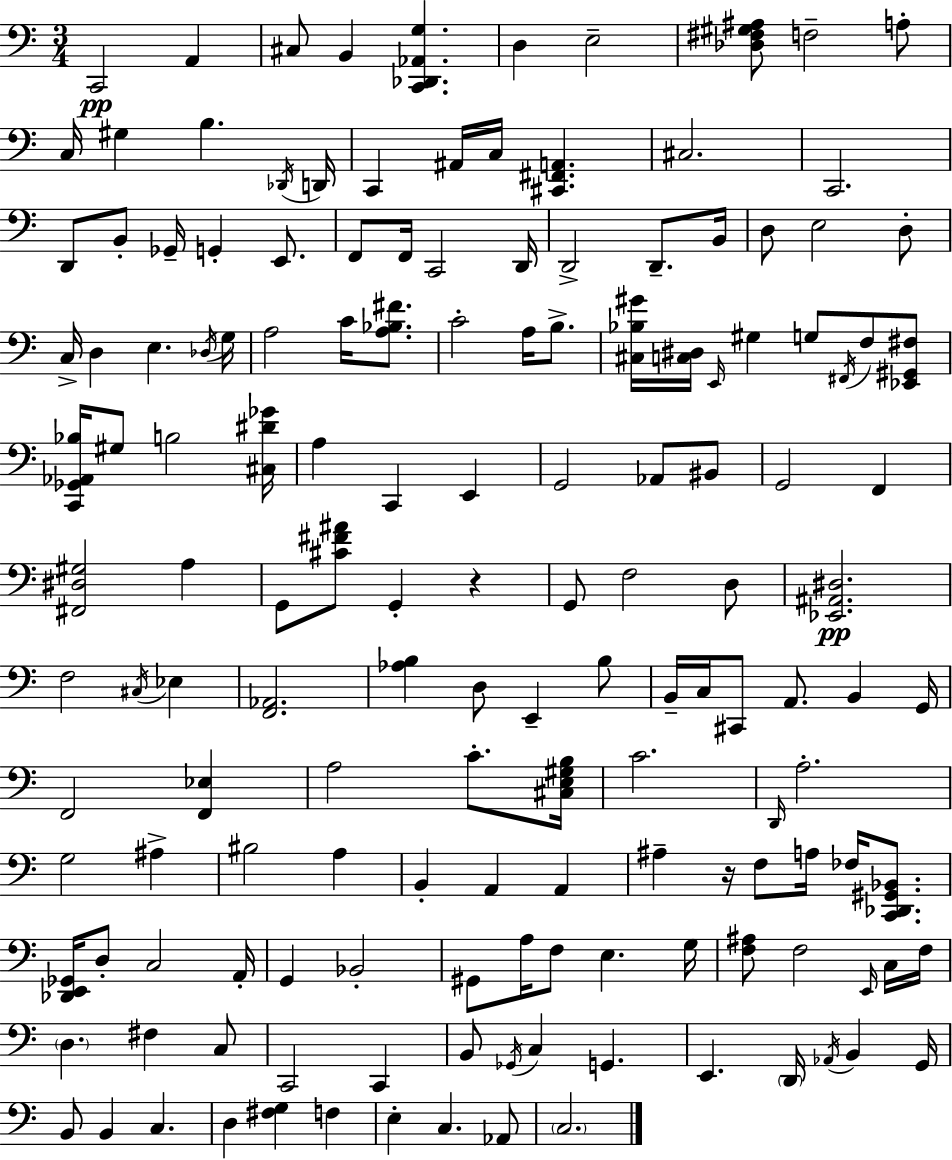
C2/h A2/q C#3/e B2/q [C2,Db2,Ab2,G3]/q. D3/q E3/h [Db3,F#3,G#3,A#3]/e F3/h A3/e C3/s G#3/q B3/q. {Db2/s} D2/s C2/q A#2/s C3/s [C#2,F#2,A2]/q. C#3/h. C2/h. D2/e B2/e Gb2/s G2/q E2/e. F2/e F2/s C2/h D2/s D2/h D2/e. B2/s D3/e E3/h D3/e C3/s D3/q E3/q. {Db3/s} G3/s A3/h C4/s [A3,Bb3,F#4]/e. C4/h A3/s B3/e. [C#3,Bb3,G#4]/s [C3,D#3]/s {E2/s} G#3/q G3/e {F#2/s} F3/e [Eb2,G#2,F#3]/e [C2,Gb2,Ab2,Bb3]/s G#3/e B3/h [C#3,D#4,Gb4]/s A3/q C2/q E2/q G2/h Ab2/e B#2/e G2/h F2/q [F#2,D#3,G#3]/h A3/q G2/e [C#4,F#4,A#4]/e G2/q R/q G2/e F3/h D3/e [Eb2,A#2,D#3]/h. F3/h {C#3/s} Eb3/q [F2,Ab2]/h. [Ab3,B3]/q D3/e E2/q B3/e B2/s C3/s C#2/e A2/e. B2/q G2/s F2/h [F2,Eb3]/q A3/h C4/e. [C#3,E3,G#3,B3]/s C4/h. {D2/s} A3/h. G3/h A#3/q B#3/h A3/q B2/q A2/q A2/q A#3/q R/s F3/e A3/s Fb3/s [C2,Db2,G#2,Bb2]/e. [Db2,E2,Gb2]/s D3/e C3/h A2/s G2/q Bb2/h G#2/e A3/s F3/e E3/q. G3/s [F3,A#3]/e F3/h {E2/s} C3/s F3/s D3/q. F#3/q C3/e C2/h C2/q B2/e {Gb2/s} C3/q G2/q. E2/q. D2/s {Ab2/s} B2/q G2/s B2/e B2/q C3/q. D3/q [F#3,G3]/q F3/q E3/q C3/q. Ab2/e C3/h.